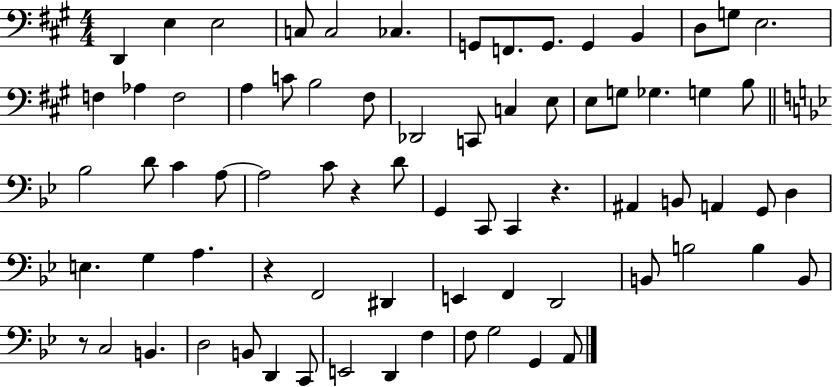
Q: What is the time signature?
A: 4/4